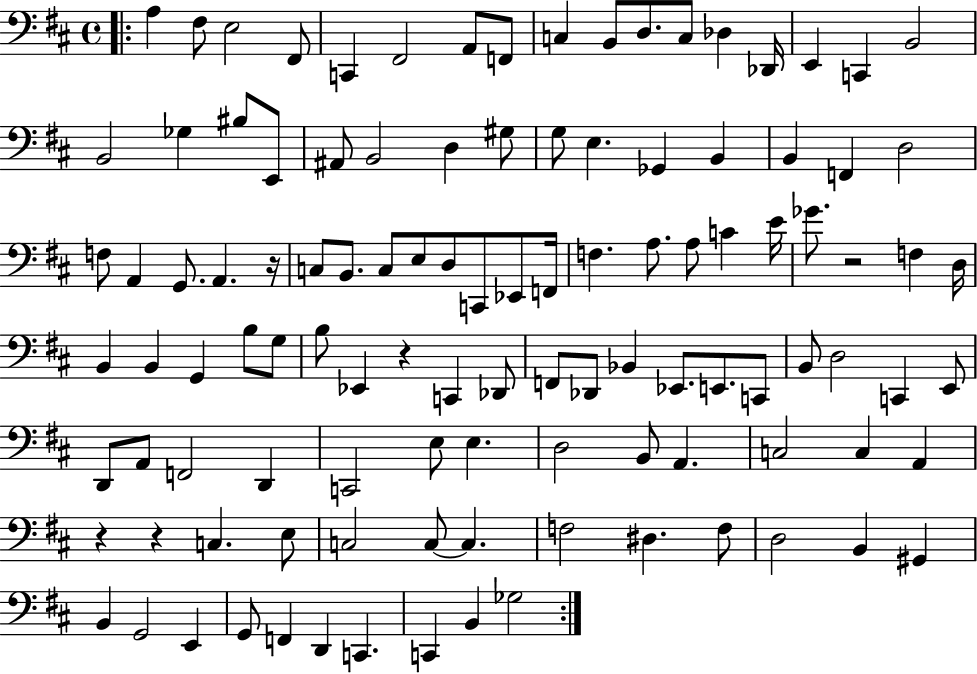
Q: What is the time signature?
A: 4/4